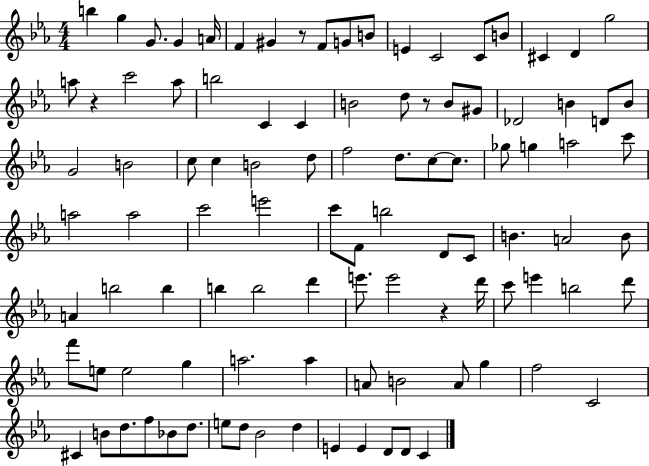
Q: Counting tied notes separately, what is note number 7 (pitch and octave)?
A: G#4